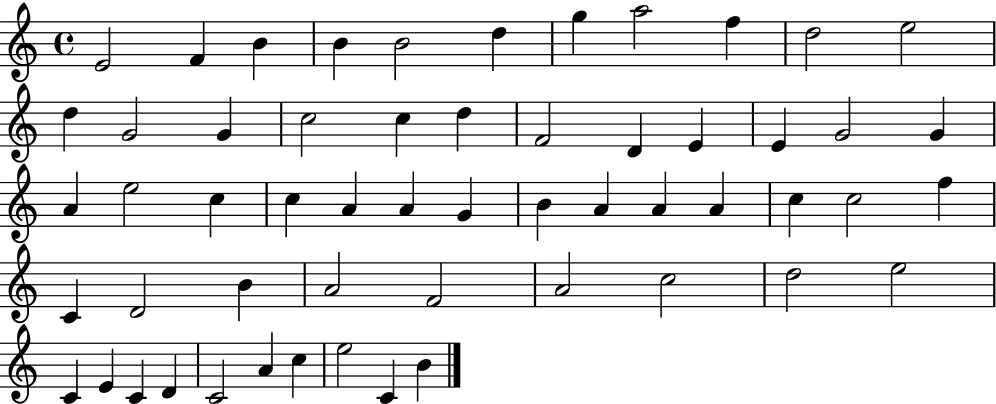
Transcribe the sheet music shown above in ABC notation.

X:1
T:
M:C
L:1/8
K:C
E4 F2 B2 | B2 B4 d2 | g2 a4 f2 | d4 e4 |
d2 G4 G2 | c4 c2 d2 | F4 D2 E2 | E2 G4 G2 |
A2 e4 c2 | c2 A2 A2 G2 | B2 A2 A2 A2 | c2 c4 f2 |
C2 D4 B2 | A4 F4 | A4 c4 | d4 e4 |
C2 E2 C2 D2 | C4 A2 c2 | e4 C2 B2 |]